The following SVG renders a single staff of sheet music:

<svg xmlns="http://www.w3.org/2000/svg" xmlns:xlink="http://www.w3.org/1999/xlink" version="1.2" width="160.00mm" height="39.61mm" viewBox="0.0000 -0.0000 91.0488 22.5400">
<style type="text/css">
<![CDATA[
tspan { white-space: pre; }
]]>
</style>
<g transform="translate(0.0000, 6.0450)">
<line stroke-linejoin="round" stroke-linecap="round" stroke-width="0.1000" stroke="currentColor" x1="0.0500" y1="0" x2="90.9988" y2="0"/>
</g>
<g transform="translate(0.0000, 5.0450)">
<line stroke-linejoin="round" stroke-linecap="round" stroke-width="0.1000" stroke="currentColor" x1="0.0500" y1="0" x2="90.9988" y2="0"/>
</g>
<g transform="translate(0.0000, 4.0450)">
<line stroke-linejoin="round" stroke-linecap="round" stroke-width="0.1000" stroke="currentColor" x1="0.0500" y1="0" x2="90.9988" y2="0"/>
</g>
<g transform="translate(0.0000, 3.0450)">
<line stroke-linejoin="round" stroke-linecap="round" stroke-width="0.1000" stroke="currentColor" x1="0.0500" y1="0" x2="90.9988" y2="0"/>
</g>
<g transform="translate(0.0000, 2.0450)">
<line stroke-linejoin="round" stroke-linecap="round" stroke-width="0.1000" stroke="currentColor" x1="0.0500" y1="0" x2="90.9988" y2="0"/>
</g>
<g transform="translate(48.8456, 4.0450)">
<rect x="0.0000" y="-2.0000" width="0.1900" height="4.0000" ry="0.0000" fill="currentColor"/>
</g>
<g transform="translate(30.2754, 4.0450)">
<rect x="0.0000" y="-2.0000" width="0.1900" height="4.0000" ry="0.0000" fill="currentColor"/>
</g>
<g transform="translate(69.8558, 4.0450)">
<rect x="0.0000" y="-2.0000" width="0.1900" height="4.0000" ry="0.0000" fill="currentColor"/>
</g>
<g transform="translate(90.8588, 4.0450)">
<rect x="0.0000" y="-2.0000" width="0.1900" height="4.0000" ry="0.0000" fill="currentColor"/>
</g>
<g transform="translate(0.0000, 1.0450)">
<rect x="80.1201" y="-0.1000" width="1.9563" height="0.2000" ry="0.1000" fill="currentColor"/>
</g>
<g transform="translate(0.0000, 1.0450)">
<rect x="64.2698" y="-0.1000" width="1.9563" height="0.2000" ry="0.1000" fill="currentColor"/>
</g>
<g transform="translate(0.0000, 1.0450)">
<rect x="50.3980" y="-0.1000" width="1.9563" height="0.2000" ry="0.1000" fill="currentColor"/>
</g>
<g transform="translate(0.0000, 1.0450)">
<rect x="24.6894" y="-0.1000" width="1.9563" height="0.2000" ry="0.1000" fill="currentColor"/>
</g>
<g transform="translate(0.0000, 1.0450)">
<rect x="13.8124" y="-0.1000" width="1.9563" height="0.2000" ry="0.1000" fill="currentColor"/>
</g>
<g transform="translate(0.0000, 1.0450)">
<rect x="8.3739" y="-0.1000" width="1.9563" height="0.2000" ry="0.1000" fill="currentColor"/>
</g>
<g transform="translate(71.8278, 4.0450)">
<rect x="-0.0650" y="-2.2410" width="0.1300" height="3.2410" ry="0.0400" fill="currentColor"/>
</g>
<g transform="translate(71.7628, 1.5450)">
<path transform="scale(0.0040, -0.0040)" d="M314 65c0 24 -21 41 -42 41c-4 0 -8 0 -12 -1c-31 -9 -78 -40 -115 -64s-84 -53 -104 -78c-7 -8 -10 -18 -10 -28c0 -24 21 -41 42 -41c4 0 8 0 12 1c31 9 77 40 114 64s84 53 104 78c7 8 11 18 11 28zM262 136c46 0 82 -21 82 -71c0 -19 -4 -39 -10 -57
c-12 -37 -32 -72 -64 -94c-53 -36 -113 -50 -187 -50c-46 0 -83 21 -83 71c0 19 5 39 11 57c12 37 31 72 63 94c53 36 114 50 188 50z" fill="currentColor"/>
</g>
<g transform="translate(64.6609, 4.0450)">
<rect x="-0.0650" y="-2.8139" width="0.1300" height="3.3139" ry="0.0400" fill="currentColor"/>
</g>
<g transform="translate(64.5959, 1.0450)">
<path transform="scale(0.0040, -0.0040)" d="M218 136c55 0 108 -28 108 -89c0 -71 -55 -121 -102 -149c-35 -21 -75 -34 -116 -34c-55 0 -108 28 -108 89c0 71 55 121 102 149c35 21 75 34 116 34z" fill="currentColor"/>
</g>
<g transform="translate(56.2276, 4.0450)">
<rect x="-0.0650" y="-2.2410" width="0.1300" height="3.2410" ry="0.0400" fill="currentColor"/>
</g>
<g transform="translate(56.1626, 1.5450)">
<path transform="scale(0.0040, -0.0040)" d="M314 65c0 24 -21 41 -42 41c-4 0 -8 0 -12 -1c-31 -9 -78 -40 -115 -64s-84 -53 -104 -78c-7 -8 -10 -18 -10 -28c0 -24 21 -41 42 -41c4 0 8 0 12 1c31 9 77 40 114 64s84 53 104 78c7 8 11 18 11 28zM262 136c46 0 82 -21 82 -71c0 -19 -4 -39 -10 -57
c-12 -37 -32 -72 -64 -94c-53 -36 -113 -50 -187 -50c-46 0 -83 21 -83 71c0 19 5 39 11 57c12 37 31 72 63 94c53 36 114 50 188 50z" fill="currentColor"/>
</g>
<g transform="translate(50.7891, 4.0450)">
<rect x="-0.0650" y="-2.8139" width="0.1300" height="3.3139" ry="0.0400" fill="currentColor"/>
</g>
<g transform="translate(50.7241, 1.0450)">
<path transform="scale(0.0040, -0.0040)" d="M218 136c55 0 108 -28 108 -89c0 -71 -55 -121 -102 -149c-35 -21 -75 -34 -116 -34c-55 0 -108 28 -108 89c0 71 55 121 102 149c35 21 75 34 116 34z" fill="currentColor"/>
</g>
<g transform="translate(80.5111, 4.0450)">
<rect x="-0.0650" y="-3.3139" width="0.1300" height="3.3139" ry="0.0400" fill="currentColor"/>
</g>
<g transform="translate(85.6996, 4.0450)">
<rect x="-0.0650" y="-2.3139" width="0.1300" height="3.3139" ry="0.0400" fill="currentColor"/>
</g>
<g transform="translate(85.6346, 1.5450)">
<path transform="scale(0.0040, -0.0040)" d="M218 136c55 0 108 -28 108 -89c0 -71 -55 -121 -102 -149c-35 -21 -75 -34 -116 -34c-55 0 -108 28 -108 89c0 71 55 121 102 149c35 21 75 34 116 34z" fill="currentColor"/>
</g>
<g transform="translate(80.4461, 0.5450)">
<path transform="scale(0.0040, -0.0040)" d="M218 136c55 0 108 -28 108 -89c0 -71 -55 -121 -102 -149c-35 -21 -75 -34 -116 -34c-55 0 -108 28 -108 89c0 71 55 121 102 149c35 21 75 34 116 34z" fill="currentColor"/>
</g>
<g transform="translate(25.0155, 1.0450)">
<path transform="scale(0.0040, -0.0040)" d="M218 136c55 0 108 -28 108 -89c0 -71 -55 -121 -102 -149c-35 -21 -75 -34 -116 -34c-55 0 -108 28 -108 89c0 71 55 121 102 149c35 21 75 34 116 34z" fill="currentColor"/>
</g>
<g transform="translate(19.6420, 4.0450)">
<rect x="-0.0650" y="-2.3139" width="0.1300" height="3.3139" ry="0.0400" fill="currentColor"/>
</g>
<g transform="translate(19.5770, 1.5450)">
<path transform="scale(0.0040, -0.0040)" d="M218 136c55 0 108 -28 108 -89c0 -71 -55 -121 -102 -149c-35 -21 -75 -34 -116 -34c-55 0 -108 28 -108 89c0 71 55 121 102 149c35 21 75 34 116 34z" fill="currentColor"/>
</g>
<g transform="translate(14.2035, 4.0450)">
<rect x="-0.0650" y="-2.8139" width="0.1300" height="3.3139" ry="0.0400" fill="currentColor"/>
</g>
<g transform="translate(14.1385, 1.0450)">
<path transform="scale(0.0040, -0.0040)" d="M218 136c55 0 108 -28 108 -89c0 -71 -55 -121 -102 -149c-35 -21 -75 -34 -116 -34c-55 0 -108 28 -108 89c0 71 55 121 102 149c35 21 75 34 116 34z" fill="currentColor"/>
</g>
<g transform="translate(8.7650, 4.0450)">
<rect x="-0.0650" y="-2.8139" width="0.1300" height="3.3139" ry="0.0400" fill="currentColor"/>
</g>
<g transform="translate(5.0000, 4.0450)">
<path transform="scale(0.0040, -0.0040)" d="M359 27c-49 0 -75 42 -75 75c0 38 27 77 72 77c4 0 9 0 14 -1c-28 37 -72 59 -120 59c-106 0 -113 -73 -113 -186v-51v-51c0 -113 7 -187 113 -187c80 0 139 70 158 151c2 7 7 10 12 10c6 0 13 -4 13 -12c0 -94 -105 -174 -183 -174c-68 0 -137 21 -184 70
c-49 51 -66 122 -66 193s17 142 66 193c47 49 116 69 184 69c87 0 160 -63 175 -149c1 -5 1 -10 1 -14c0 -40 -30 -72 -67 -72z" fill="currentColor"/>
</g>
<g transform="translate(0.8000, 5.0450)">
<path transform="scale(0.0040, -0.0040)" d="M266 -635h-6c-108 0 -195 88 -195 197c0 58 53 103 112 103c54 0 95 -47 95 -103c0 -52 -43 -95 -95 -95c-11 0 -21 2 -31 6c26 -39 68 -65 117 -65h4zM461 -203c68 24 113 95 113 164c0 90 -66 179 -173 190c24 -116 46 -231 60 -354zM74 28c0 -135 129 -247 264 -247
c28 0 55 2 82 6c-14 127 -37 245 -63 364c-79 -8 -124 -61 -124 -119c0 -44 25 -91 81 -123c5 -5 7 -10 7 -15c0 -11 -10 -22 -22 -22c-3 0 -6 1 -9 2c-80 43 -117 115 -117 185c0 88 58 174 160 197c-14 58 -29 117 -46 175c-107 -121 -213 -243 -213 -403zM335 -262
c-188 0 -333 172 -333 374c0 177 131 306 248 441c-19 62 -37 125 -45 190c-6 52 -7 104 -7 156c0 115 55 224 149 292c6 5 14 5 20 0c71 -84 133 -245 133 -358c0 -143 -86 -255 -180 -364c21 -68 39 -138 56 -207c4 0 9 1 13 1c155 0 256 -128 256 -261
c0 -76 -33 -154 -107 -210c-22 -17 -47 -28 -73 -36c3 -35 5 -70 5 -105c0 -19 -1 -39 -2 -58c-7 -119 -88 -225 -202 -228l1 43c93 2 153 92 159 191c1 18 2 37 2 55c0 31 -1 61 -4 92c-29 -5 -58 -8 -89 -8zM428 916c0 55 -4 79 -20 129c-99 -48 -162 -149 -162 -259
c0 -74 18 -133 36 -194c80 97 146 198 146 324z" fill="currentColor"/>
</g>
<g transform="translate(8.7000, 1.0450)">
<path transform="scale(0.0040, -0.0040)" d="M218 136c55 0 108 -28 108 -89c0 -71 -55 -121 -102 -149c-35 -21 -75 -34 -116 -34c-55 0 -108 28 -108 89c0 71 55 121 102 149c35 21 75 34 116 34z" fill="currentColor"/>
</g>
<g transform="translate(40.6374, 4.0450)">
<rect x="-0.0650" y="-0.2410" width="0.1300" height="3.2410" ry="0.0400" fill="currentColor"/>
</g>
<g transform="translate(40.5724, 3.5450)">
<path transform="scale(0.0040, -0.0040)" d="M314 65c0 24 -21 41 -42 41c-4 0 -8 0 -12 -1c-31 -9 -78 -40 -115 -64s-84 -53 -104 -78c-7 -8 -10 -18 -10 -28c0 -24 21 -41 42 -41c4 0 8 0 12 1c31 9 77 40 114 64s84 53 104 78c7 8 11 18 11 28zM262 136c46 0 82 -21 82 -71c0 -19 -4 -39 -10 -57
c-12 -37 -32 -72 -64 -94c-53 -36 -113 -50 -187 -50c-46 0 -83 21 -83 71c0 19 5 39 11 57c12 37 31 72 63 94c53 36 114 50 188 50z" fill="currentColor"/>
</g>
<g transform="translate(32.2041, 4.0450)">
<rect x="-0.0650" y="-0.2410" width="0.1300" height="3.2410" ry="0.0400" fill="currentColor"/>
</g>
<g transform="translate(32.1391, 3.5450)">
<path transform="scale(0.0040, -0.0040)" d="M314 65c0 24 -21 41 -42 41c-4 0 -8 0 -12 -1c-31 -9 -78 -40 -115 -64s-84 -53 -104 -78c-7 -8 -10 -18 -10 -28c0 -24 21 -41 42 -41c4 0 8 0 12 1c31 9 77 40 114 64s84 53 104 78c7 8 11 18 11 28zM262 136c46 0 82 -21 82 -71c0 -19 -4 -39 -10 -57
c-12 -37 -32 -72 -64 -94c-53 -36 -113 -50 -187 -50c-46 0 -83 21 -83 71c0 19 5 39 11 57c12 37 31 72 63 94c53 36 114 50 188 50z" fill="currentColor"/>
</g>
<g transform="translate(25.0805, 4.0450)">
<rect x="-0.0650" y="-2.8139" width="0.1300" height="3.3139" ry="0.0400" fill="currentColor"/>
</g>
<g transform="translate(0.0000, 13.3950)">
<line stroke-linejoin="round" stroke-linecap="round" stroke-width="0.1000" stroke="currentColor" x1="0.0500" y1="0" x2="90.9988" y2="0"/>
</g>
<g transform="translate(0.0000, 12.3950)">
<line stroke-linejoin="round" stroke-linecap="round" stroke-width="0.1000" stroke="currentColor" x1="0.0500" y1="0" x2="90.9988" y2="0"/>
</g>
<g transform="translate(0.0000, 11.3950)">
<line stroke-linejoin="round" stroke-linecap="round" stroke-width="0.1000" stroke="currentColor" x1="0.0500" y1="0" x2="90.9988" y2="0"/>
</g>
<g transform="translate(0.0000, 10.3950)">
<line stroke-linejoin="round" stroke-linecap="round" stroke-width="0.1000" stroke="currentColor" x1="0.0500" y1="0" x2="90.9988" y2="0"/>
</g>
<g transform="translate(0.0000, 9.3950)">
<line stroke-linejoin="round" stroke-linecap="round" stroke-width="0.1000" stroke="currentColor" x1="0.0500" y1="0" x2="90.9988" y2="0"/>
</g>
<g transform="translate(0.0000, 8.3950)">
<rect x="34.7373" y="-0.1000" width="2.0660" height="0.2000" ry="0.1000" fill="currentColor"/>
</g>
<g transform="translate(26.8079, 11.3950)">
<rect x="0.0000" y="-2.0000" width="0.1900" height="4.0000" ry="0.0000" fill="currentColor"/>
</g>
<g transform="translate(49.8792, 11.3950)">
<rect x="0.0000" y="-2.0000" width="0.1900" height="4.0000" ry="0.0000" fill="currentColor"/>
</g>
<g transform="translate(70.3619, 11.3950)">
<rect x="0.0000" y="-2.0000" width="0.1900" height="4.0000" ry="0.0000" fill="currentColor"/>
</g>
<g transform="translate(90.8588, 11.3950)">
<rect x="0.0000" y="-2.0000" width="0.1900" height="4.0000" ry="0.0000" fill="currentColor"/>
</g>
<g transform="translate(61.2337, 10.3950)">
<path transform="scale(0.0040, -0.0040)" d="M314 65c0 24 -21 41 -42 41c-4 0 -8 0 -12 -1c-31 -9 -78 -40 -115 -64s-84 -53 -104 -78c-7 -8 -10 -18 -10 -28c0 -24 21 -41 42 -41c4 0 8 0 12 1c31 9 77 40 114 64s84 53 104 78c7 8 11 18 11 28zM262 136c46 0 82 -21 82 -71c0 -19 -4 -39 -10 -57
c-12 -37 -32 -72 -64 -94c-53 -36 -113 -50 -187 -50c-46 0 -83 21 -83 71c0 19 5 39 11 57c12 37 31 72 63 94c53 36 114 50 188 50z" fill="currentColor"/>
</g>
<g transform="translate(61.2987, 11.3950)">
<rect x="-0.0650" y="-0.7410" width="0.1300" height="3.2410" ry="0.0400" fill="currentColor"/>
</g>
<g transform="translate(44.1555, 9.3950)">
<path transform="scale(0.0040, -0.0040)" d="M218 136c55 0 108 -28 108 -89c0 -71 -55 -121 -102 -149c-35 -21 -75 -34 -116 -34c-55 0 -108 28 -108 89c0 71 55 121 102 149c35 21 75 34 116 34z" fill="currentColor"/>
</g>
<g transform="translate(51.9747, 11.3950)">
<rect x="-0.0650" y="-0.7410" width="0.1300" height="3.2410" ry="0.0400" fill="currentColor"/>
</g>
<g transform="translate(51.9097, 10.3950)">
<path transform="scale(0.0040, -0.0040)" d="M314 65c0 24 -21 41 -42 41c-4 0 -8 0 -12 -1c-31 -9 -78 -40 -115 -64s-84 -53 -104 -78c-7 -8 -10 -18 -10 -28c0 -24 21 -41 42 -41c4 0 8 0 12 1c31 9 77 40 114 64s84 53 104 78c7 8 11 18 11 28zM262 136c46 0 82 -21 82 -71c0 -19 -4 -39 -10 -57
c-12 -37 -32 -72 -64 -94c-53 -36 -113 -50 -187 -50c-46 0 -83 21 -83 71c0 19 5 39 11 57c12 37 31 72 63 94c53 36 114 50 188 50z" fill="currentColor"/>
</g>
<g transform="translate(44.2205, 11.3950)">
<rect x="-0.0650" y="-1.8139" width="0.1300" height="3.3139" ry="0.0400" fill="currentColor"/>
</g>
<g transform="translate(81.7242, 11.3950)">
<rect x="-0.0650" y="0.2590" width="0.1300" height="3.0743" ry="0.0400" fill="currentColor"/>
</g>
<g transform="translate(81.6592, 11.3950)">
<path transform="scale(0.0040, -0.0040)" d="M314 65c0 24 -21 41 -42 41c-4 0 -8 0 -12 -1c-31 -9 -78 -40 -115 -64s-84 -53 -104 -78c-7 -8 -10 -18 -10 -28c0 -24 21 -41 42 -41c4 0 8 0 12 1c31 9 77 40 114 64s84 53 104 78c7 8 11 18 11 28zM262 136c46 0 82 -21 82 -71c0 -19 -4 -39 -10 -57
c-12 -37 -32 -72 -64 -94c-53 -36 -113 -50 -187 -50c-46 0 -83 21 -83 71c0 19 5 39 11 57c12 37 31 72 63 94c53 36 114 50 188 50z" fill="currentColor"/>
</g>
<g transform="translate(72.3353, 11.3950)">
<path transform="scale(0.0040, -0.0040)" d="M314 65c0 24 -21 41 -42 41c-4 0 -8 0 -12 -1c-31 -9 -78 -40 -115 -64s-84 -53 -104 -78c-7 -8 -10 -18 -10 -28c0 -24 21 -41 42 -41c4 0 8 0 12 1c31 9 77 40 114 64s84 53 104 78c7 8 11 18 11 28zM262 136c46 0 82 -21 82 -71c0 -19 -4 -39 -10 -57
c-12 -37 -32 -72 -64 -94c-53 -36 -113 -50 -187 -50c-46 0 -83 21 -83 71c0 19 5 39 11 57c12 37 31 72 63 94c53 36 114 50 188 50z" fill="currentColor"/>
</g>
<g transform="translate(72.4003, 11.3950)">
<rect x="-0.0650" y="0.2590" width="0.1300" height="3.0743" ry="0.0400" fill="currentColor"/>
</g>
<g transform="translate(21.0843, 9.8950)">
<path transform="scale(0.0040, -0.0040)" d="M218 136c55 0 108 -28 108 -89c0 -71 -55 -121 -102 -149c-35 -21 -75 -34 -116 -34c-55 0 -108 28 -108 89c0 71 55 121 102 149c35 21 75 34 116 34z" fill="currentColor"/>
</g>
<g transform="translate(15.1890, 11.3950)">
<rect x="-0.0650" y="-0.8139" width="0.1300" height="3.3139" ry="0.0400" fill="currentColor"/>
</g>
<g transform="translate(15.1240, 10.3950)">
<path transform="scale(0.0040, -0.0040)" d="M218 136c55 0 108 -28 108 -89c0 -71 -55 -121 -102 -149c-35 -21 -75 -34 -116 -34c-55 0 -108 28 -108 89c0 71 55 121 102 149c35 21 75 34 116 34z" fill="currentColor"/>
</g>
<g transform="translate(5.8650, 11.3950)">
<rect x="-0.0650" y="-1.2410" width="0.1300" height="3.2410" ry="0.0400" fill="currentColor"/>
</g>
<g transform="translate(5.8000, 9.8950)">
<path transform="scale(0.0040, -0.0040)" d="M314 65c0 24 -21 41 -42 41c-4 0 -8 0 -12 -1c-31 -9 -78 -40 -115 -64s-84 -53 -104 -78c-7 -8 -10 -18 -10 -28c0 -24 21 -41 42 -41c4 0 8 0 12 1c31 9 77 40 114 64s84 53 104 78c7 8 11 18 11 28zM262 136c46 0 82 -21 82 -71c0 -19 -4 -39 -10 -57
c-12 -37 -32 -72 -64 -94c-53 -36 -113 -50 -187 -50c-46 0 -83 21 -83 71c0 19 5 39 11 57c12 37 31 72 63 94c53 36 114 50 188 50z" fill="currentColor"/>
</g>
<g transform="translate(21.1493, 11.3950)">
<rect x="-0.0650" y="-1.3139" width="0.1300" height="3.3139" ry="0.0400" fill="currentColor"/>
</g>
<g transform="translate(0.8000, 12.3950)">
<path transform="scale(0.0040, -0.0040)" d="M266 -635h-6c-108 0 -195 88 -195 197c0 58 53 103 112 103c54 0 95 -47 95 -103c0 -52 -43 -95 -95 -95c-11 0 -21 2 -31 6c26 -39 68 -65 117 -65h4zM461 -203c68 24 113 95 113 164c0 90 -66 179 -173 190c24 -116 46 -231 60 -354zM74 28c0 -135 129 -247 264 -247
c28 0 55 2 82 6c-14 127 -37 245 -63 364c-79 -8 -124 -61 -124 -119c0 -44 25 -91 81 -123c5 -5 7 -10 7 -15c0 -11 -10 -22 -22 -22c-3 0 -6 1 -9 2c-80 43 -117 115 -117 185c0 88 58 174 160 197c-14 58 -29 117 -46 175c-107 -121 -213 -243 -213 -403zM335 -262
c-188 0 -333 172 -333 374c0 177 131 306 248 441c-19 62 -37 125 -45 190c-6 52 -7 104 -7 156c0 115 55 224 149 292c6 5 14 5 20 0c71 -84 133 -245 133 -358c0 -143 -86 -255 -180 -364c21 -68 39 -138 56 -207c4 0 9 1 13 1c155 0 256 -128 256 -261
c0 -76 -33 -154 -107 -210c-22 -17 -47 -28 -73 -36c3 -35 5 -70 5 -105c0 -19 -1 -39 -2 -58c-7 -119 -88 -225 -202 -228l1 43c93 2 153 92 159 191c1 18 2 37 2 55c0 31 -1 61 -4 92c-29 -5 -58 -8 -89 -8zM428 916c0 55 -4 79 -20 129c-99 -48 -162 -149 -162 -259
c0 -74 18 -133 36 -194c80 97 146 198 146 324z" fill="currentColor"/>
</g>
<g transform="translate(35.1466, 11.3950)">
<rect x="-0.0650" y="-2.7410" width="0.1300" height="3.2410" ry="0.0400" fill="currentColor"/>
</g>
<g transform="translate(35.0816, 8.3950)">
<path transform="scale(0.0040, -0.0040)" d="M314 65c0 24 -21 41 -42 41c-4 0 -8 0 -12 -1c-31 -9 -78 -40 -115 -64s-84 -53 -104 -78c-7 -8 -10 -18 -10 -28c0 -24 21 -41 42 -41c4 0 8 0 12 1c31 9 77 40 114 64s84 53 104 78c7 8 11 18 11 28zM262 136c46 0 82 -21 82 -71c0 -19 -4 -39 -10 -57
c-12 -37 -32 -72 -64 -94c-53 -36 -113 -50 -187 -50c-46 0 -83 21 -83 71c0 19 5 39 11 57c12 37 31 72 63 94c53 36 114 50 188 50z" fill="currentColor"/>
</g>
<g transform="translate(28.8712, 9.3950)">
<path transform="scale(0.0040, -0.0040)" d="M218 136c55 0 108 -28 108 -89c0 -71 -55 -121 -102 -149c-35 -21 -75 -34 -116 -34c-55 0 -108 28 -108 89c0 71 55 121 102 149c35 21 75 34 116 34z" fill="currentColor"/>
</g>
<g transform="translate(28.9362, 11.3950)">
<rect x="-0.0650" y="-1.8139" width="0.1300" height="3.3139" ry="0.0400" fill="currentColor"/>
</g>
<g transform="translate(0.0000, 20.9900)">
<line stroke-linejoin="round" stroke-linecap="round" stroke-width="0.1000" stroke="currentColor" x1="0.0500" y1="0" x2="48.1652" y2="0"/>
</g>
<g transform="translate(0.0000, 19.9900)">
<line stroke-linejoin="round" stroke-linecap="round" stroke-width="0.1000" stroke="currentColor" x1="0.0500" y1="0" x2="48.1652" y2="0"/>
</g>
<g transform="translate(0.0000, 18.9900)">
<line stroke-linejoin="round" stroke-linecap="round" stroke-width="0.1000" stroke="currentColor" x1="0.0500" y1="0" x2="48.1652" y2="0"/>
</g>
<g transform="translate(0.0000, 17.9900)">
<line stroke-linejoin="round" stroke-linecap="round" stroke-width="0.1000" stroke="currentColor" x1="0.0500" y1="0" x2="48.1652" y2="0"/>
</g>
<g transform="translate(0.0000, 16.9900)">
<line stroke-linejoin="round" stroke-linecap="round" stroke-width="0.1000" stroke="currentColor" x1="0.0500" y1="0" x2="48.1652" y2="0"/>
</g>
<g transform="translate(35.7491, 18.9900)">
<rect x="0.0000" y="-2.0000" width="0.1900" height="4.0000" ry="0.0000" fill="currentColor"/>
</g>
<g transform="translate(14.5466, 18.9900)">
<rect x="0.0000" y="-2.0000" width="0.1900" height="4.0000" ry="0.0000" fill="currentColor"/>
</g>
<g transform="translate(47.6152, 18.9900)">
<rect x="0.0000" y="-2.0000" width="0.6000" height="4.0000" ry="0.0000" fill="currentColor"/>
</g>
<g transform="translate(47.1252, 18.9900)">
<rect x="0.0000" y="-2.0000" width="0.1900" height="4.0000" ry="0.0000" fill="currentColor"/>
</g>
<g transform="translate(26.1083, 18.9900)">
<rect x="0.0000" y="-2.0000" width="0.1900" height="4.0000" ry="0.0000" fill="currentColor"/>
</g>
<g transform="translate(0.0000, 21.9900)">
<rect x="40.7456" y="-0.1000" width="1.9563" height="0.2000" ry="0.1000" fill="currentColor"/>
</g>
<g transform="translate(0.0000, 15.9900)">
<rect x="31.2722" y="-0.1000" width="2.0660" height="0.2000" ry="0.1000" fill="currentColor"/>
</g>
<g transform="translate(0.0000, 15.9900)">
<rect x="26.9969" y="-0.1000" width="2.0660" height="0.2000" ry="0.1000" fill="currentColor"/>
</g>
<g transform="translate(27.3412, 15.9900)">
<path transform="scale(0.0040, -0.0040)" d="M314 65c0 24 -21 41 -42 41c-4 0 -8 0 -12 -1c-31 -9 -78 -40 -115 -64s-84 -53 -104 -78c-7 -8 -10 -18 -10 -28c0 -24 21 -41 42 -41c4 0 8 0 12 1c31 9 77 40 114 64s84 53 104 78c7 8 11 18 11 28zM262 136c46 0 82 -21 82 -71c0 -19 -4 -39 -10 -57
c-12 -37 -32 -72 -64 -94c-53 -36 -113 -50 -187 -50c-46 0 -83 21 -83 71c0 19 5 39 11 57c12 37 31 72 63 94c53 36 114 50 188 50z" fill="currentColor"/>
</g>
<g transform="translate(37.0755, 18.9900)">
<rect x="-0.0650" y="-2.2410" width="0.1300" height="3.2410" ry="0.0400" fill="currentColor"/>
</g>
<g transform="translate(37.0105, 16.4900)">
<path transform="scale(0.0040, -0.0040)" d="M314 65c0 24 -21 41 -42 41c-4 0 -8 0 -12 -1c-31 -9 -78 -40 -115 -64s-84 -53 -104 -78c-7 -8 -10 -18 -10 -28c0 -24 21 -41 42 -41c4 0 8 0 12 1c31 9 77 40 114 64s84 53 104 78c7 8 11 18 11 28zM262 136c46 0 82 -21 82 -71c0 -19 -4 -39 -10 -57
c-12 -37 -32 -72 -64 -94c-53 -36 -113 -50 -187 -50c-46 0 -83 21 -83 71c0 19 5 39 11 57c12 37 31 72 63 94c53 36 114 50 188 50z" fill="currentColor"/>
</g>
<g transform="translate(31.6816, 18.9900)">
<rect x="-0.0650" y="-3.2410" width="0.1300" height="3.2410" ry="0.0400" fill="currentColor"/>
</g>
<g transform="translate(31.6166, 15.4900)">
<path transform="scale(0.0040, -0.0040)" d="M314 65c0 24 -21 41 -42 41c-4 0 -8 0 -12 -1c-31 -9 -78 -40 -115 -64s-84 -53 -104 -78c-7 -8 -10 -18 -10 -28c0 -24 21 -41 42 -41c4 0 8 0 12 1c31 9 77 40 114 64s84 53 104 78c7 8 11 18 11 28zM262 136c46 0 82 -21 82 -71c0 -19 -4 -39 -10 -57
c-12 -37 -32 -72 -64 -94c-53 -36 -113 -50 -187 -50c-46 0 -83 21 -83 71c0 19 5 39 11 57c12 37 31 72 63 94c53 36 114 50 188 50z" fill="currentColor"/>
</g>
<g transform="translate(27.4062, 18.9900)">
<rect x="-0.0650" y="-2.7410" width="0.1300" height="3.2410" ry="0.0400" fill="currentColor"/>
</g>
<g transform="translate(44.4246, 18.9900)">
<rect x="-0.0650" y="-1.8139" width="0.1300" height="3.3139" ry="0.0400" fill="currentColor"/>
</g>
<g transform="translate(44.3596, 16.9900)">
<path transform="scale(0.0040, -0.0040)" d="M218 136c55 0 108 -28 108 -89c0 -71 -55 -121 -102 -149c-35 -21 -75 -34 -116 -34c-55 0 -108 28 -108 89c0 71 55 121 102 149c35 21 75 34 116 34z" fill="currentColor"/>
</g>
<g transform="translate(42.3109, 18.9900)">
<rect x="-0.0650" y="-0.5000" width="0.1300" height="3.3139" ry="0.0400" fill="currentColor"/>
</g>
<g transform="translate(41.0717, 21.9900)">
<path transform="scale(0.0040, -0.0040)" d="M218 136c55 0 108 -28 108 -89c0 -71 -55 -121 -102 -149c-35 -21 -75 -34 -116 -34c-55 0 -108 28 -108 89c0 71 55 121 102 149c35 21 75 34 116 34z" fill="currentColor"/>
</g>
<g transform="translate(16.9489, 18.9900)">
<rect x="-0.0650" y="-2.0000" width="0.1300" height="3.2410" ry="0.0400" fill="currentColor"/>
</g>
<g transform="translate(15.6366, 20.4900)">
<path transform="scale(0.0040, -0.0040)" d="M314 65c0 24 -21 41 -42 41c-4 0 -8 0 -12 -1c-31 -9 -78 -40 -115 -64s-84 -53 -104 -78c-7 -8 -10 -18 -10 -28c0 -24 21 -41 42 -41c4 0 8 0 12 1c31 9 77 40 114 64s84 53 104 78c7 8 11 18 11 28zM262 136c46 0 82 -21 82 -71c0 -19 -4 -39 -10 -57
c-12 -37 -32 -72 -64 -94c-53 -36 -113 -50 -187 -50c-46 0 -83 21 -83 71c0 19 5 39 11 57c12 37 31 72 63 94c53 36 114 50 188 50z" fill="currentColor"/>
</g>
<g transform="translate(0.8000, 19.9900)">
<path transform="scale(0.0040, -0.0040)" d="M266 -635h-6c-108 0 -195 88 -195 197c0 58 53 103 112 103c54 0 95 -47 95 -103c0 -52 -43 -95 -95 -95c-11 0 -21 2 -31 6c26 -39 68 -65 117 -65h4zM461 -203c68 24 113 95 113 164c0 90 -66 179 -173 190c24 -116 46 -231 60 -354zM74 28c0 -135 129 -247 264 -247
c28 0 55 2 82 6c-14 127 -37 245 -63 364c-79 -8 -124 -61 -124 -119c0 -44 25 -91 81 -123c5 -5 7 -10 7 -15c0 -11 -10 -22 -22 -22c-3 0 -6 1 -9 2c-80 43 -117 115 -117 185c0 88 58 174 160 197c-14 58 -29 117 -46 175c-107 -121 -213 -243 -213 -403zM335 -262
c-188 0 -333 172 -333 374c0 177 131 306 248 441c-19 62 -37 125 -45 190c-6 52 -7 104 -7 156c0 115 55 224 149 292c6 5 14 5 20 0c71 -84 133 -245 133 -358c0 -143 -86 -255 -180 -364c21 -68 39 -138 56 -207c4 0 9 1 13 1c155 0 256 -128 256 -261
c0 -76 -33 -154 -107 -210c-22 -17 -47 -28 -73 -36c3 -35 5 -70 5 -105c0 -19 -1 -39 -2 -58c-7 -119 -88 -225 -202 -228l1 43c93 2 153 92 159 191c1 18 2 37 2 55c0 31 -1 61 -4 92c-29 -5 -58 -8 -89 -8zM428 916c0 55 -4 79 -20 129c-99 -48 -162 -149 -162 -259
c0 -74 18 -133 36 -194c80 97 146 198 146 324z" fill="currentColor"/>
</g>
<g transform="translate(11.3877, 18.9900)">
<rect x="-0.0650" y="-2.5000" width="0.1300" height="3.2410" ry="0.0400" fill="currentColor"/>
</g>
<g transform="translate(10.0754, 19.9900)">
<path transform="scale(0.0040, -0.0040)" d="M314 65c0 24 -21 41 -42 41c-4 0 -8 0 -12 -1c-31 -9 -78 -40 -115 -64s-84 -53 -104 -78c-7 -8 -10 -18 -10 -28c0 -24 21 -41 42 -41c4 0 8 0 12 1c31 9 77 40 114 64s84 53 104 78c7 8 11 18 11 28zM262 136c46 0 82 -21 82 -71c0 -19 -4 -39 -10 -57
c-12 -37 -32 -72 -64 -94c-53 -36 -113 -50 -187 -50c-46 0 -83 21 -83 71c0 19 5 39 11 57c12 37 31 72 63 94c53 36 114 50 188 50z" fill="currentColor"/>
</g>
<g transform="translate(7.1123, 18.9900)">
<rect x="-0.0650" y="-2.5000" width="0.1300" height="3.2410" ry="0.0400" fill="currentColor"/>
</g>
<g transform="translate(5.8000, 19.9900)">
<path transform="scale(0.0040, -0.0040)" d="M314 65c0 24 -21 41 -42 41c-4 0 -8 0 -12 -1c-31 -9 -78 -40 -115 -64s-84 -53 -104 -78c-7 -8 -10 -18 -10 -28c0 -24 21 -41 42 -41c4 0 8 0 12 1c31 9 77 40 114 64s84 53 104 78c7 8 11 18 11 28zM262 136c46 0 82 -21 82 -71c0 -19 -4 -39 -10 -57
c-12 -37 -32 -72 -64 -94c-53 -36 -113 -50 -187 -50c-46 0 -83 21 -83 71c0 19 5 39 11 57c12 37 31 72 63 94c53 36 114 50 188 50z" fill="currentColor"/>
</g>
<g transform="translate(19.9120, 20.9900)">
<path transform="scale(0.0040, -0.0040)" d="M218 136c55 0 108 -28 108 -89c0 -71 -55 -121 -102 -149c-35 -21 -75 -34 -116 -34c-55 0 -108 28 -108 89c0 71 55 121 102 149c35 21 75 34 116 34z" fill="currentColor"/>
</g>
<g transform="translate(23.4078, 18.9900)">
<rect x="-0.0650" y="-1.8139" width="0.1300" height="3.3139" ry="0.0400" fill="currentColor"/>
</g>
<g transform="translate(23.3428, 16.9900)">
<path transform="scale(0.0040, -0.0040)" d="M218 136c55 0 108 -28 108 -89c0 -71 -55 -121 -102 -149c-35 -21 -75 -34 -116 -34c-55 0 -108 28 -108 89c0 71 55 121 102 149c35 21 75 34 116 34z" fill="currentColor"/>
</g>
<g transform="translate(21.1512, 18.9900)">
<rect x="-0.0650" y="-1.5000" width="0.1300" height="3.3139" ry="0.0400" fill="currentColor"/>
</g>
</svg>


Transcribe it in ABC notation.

X:1
T:
M:C
L:1/8
K:C
a2 a2 g2 a2 | c4 c4 | a2 g4 a2 | g4 b2 g2 |
e4 d2 e2 | f2 a4 f2 | d4 d4 | B4 B4 |
G4 G4 | F4 E2 f2 | a4 b4 | g4 C2 f2 |]